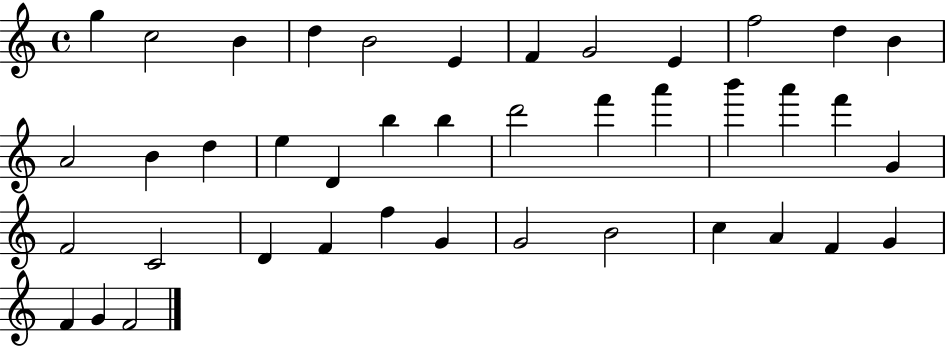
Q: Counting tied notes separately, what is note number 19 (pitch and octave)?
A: B5